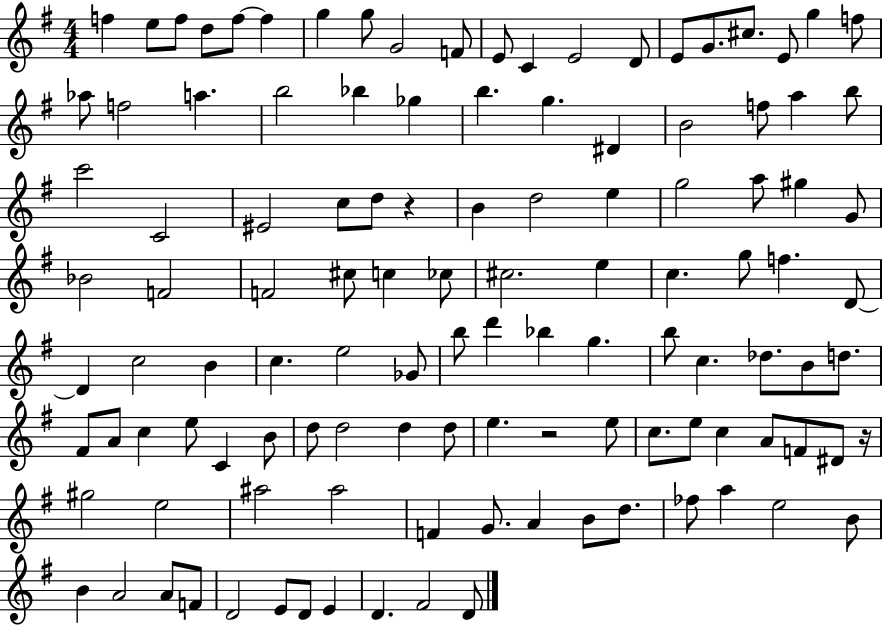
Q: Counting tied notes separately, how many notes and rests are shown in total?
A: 117